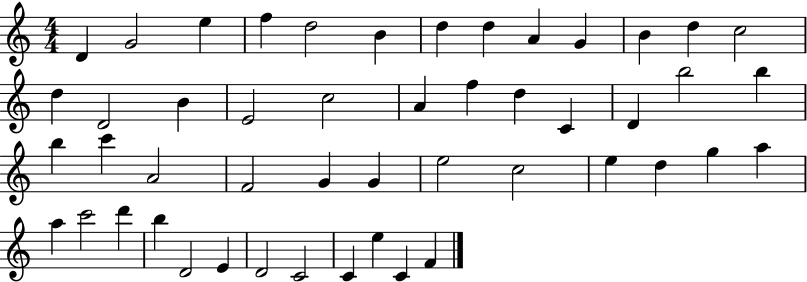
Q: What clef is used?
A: treble